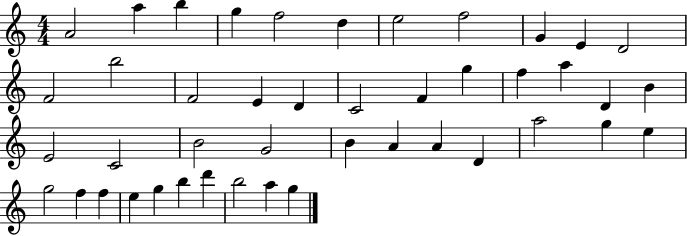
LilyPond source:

{
  \clef treble
  \numericTimeSignature
  \time 4/4
  \key c \major
  a'2 a''4 b''4 | g''4 f''2 d''4 | e''2 f''2 | g'4 e'4 d'2 | \break f'2 b''2 | f'2 e'4 d'4 | c'2 f'4 g''4 | f''4 a''4 d'4 b'4 | \break e'2 c'2 | b'2 g'2 | b'4 a'4 a'4 d'4 | a''2 g''4 e''4 | \break g''2 f''4 f''4 | e''4 g''4 b''4 d'''4 | b''2 a''4 g''4 | \bar "|."
}